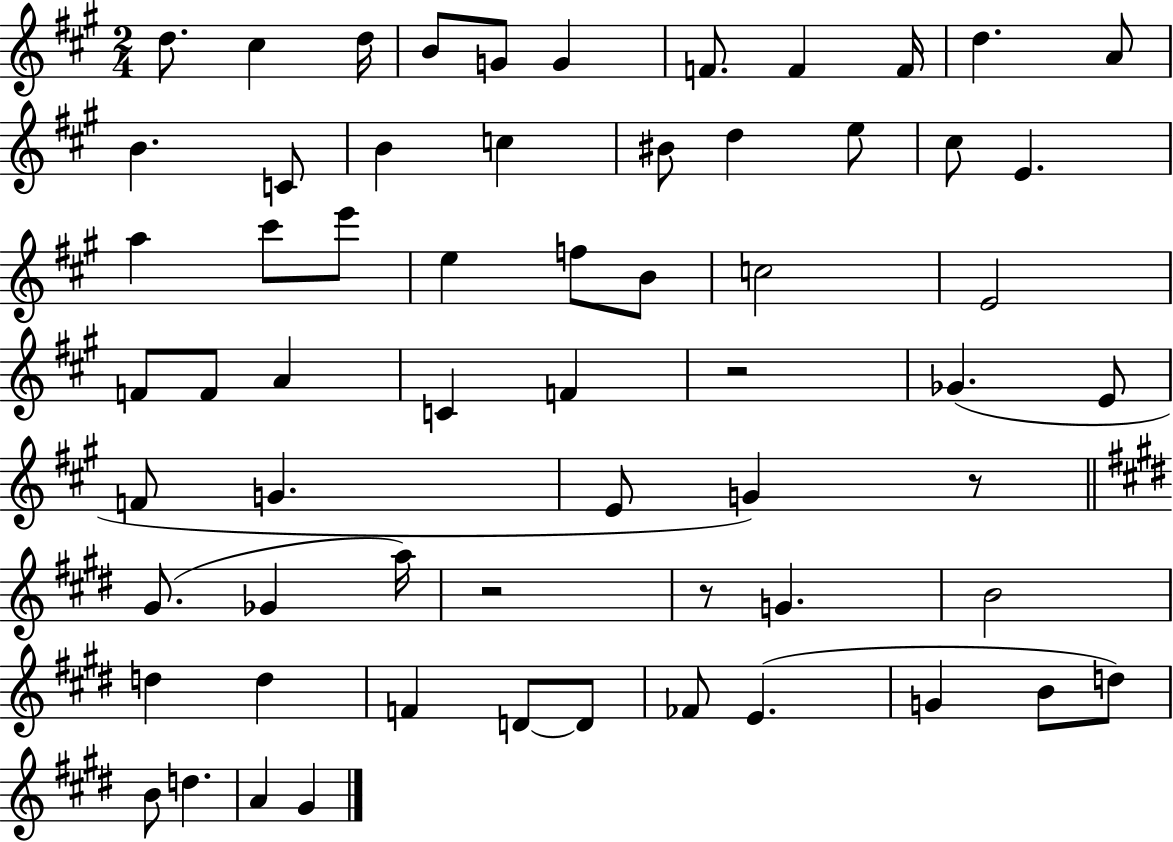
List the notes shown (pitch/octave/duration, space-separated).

D5/e. C#5/q D5/s B4/e G4/e G4/q F4/e. F4/q F4/s D5/q. A4/e B4/q. C4/e B4/q C5/q B#4/e D5/q E5/e C#5/e E4/q. A5/q C#6/e E6/e E5/q F5/e B4/e C5/h E4/h F4/e F4/e A4/q C4/q F4/q R/h Gb4/q. E4/e F4/e G4/q. E4/e G4/q R/e G#4/e. Gb4/q A5/s R/h R/e G4/q. B4/h D5/q D5/q F4/q D4/e D4/e Fb4/e E4/q. G4/q B4/e D5/e B4/e D5/q. A4/q G#4/q